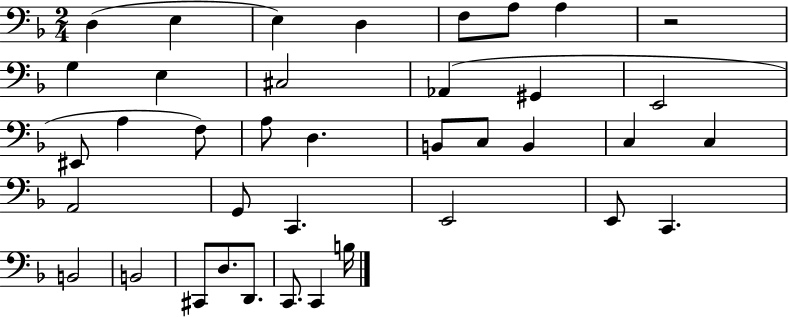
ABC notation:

X:1
T:
M:2/4
L:1/8
K:F clef=bass
(D,2 E,2 | E,2) D,2 | F, A, A,2 | z4 |
G,2 E,2 | ^C,4 | (_A,,2 ^G,,2 | E,,4 |
^E,, A,2 F,) | A, D,3 | =B,, C, =B,,2 | C,2 C,2 |
A,,4 | G,, C,,3 | E,,4 | E,, C,,3 |
=B,,4 | =B,,4 | ^C,, D,3/2 D,,3/2 | C,,3/2 C,,2 =B,/2 |]